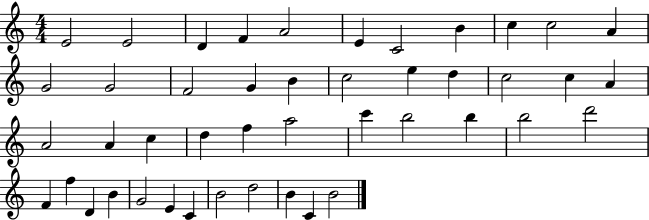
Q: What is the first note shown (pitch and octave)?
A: E4